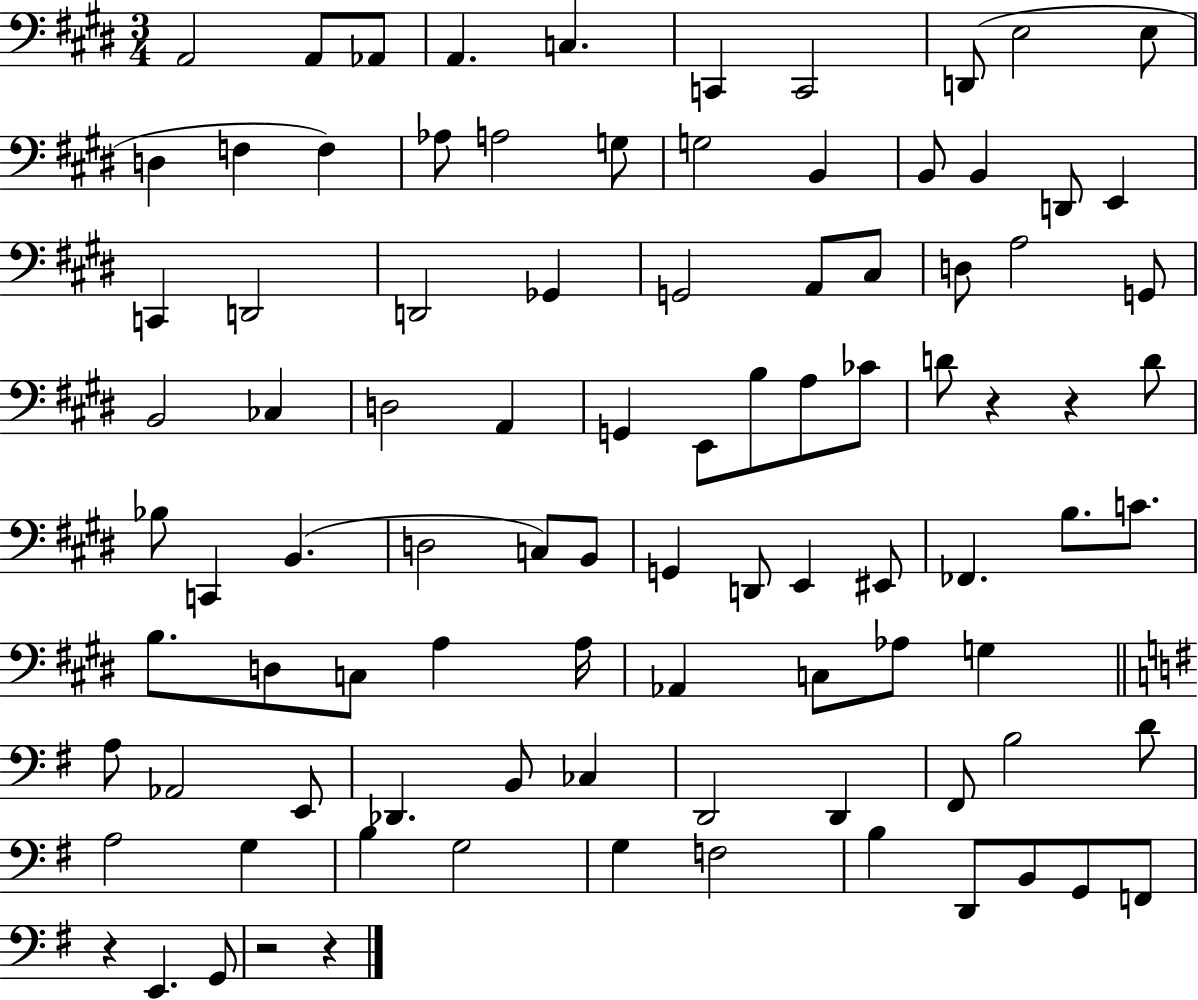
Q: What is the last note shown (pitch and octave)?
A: G2